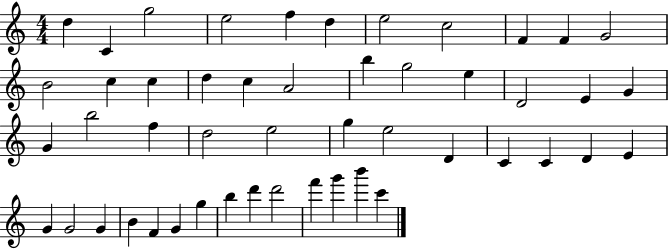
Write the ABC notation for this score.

X:1
T:
M:4/4
L:1/8
K:C
d2 C2 g4 | e4 f2 d2 | e4 c4 | F2 F2 G4 |
B4 c2 c2 | d2 c2 A4 | b2 g4 e2 | D4 E2 G2 |
G2 b4 f2 | d4 e4 | g2 e4 D2 | C2 C2 D2 E2 |
G2 G4 G2 | B2 F2 G2 g2 | b2 d'2 d'4 | f'2 g'2 b'2 c'2 |]